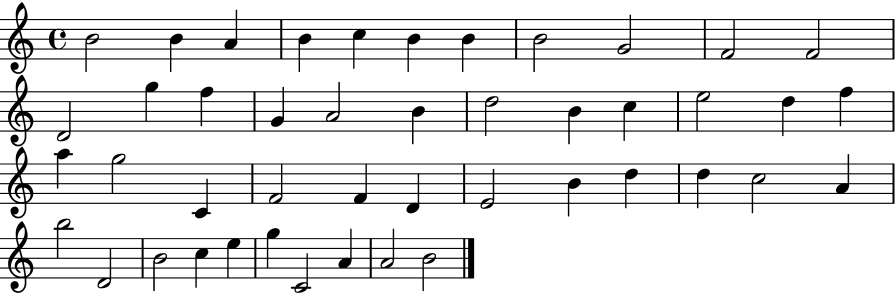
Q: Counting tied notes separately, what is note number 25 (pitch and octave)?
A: G5